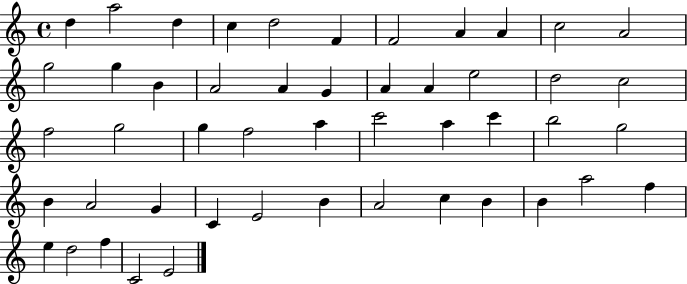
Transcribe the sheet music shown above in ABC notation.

X:1
T:
M:C
L:1/8
K:C
d2 a4 d2 | c2 d4 F2 | F4 A2 A2 | c4 A4 |
g4 g2 B2 | A4 A2 G2 | A2 A2 e4 | d4 c4 |
f4 g4 | g2 f4 a2 | c'4 a2 c'2 | b4 g4 |
B2 A4 G2 | C2 E4 B2 | A4 c2 B2 | B2 a4 f2 |
e2 d4 f2 | C4 E4 |]